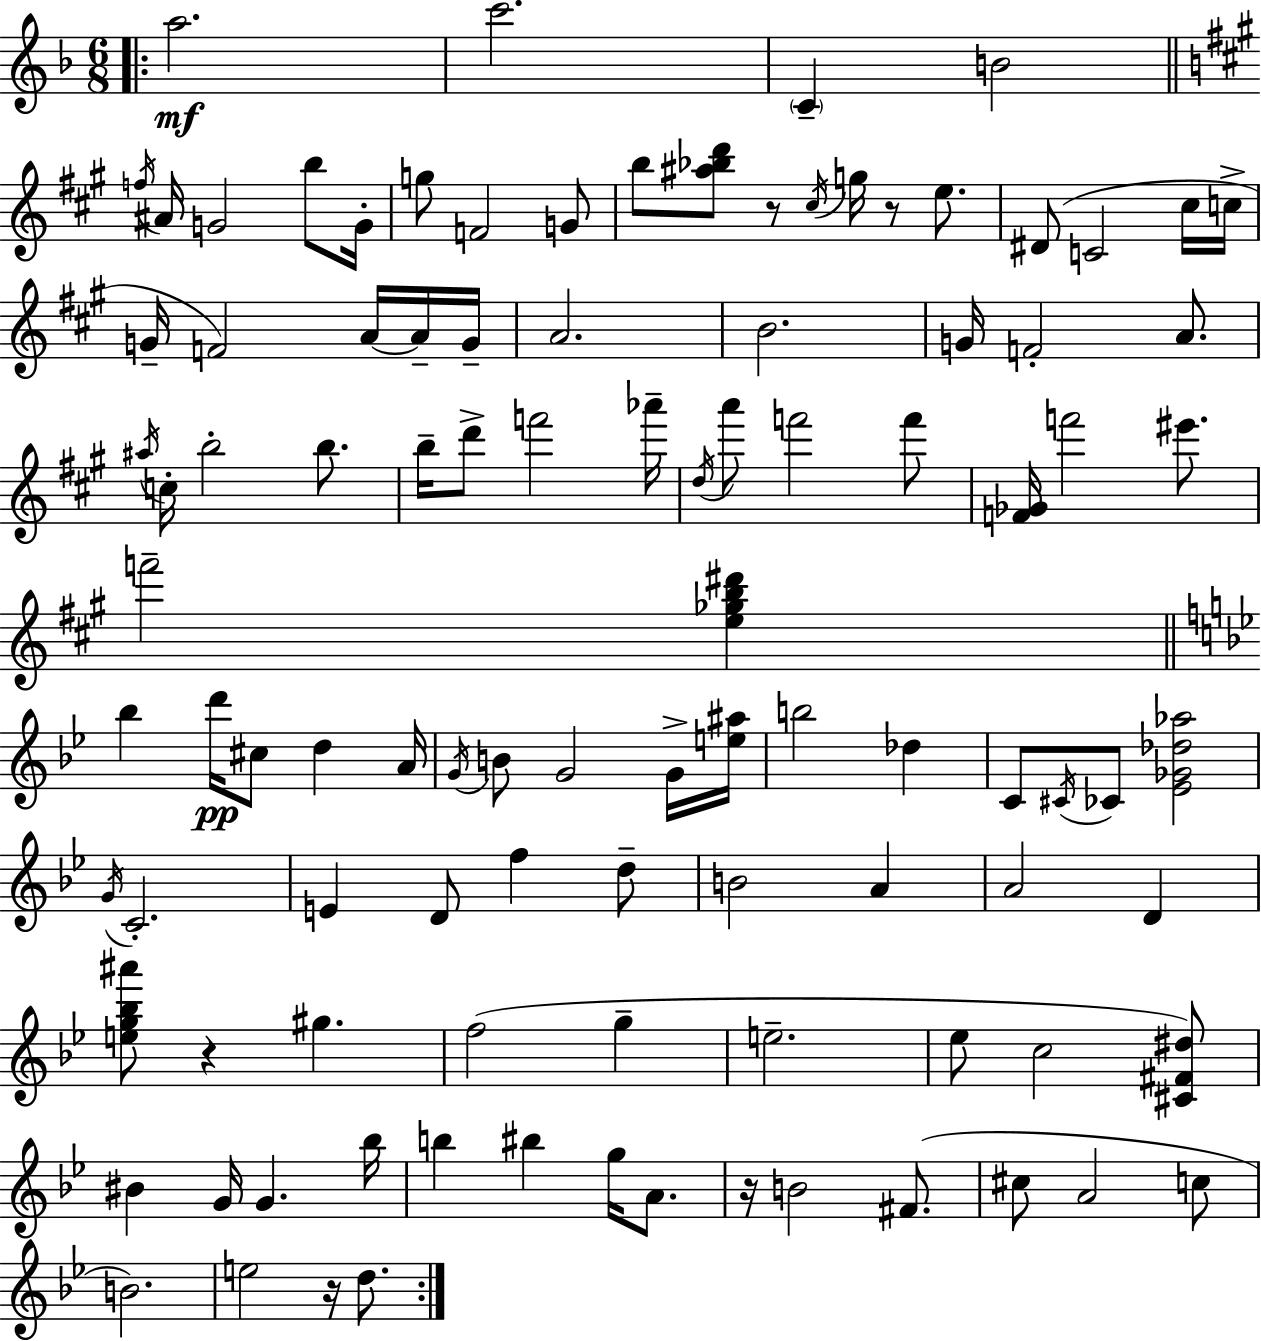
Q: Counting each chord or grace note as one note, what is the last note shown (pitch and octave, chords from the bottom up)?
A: D5